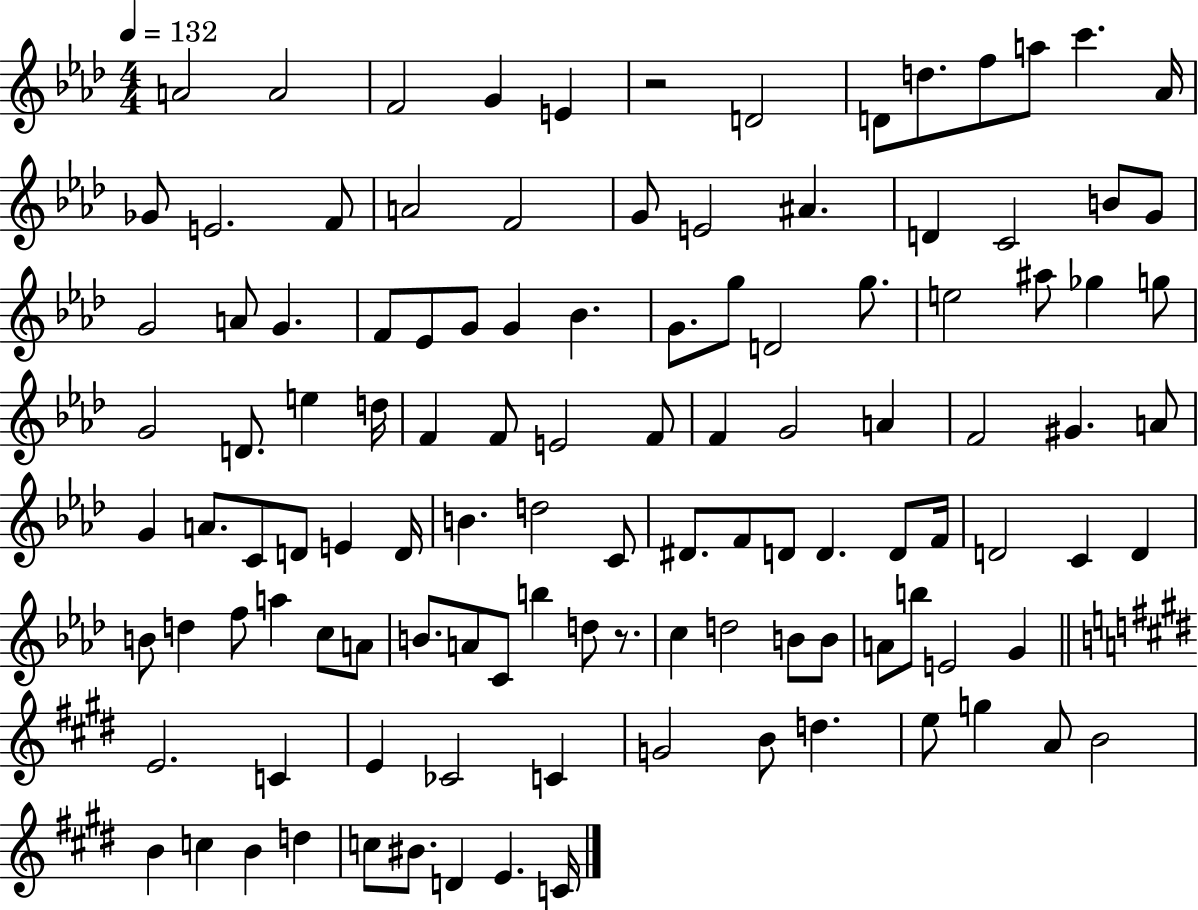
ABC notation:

X:1
T:
M:4/4
L:1/8
Q:1/4=132
K:Ab
=A4 =A4 | F4 G2 =E2 | z4 =D4 | =D =d3/2 f =a c'3 _A/2 |
_G =E6 F | =A4 F4 | G =E4 ^A3 | =D2 C4 =B G |
G4 =A G3 | F E G G2 B3 | G3/2 g =D4 g3/2 | =e4 ^a _g2 =g |
G4 =D3/2 =e2 =d/2 | F2 F =E4 F | F2 G4 =A2 | F4 ^G3 =A |
G2 =A3/2 C =D =E2 =D/2 | =B3 =d4 C | ^D3/2 F =D =D3 =D F/2 | =D4 C2 =D2 |
=B =d2 f =a2 c =A | =B3/2 =A C =b2 =d z3/2 | c2 =d4 =B =B | =A =b =E4 G2 ||
K:E
E6 =C2 | E2 _C4 =C2 | =G4 B =d3 | e =g2 A B4 |
B2 =c2 B2 =d2 | =c ^B3/2 =D2 E3 =C/2 |]